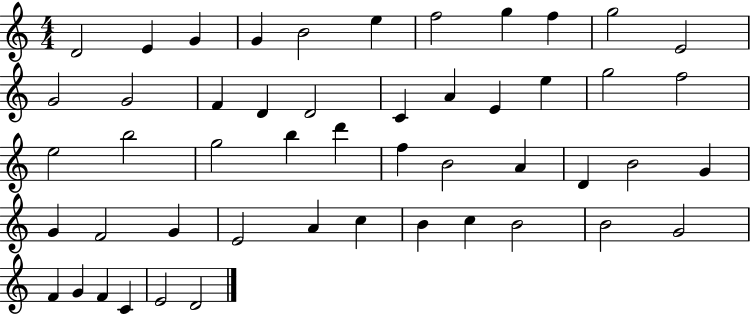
{
  \clef treble
  \numericTimeSignature
  \time 4/4
  \key c \major
  d'2 e'4 g'4 | g'4 b'2 e''4 | f''2 g''4 f''4 | g''2 e'2 | \break g'2 g'2 | f'4 d'4 d'2 | c'4 a'4 e'4 e''4 | g''2 f''2 | \break e''2 b''2 | g''2 b''4 d'''4 | f''4 b'2 a'4 | d'4 b'2 g'4 | \break g'4 f'2 g'4 | e'2 a'4 c''4 | b'4 c''4 b'2 | b'2 g'2 | \break f'4 g'4 f'4 c'4 | e'2 d'2 | \bar "|."
}